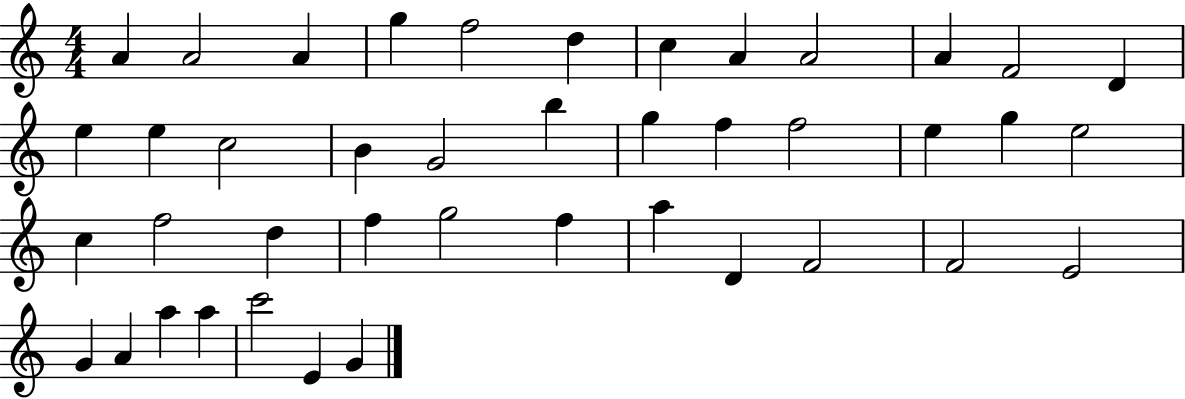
X:1
T:
M:4/4
L:1/8
K:C
A2 A4 A2 | g2 f4 d2 | c2 A2 A4 | A2 F4 D2 |
e2 e2 c4 | B2 G4 b2 | g2 f2 f4 | e2 g2 e4 |
c2 f4 d2 | f2 g4 f2 | a2 D2 F4 | F4 E4 |
G2 A2 a2 a2 | c'4 E2 G2 |]